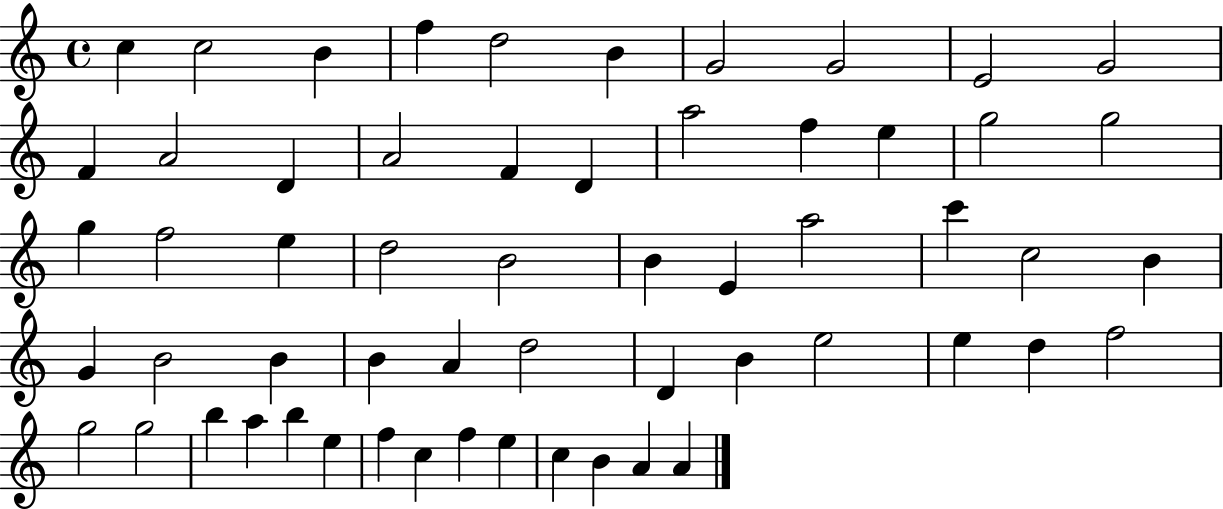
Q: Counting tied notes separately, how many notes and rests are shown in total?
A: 58